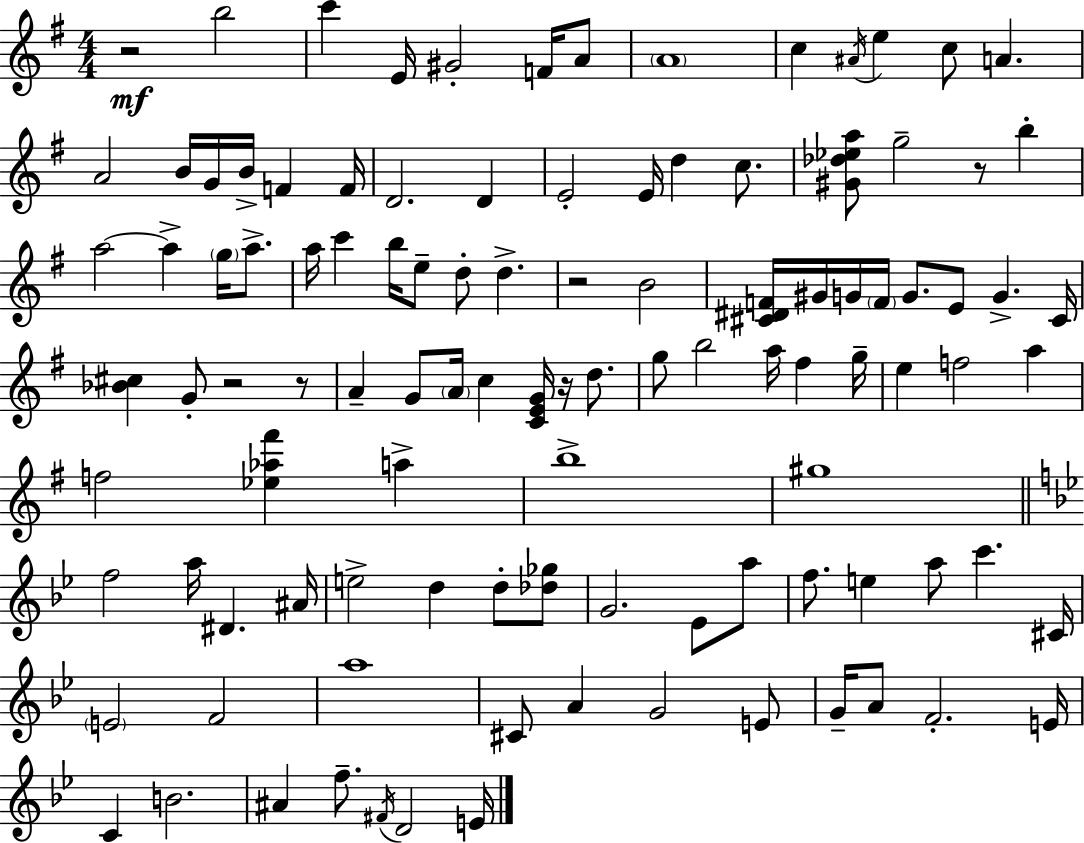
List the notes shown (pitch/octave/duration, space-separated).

R/h B5/h C6/q E4/s G#4/h F4/s A4/e A4/w C5/q {A#4/s} E5/q C5/e A4/q. A4/h B4/s G4/s B4/s F4/q F4/s D4/h. D4/q E4/h E4/s D5/q C5/e. [G#4,Db5,Eb5,A5]/e G5/h R/e B5/q A5/h A5/q G5/s A5/e. A5/s C6/q B5/s E5/e D5/e D5/q. R/h B4/h [C#4,D#4,F4]/s G#4/s G4/s F4/s G4/e. E4/e G4/q. C#4/s [Bb4,C#5]/q G4/e R/h R/e A4/q G4/e A4/s C5/q [C4,E4,G4]/s R/s D5/e. G5/e B5/h A5/s F#5/q G5/s E5/q F5/h A5/q F5/h [Eb5,Ab5,F#6]/q A5/q B5/w G#5/w F5/h A5/s D#4/q. A#4/s E5/h D5/q D5/e [Db5,Gb5]/e G4/h. Eb4/e A5/e F5/e. E5/q A5/e C6/q. C#4/s E4/h F4/h A5/w C#4/e A4/q G4/h E4/e G4/s A4/e F4/h. E4/s C4/q B4/h. A#4/q F5/e. {F#4/s} D4/h E4/s